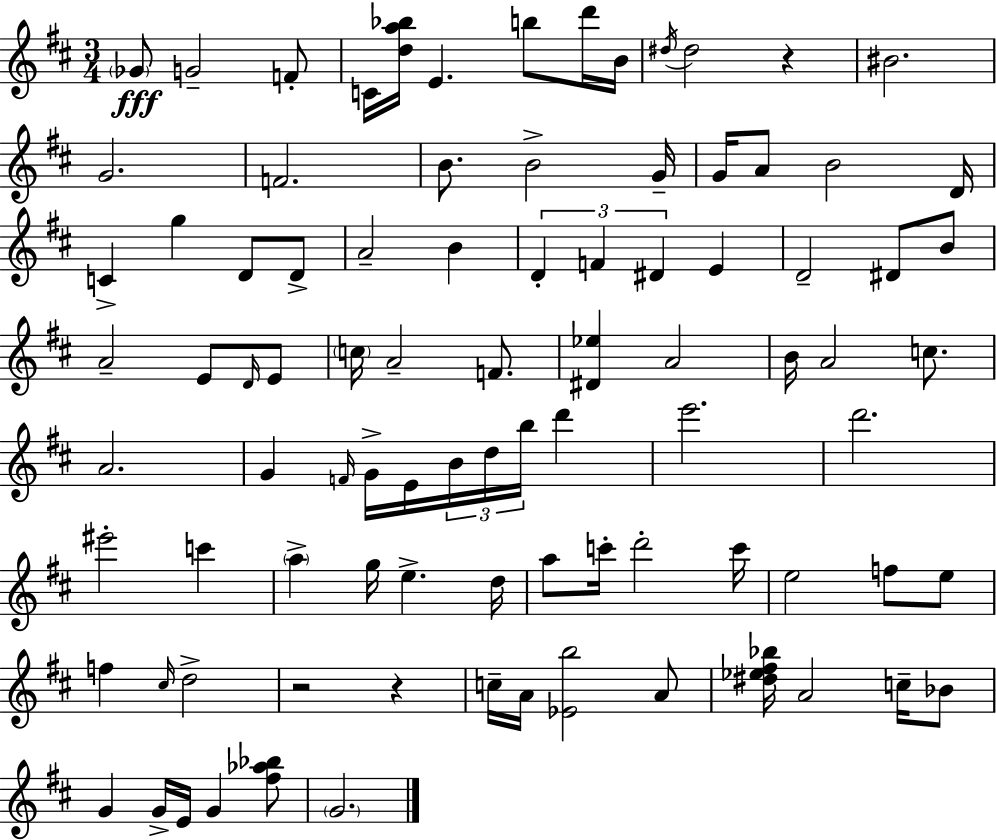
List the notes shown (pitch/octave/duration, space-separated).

Gb4/e G4/h F4/e C4/s [D5,A5,Bb5]/s E4/q. B5/e D6/s B4/s {D#5/s} D#5/h R/q B#4/h. G4/h. F4/h. B4/e. B4/h G4/s G4/s A4/e B4/h D4/s C4/q G5/q D4/e D4/e A4/h B4/q 3(D4/q F4/q D#4/q) E4/q D4/h D#4/e B4/e A4/h E4/e {D4/s} E4/e C5/s A4/h F4/e. [D#4,Eb5]/q A4/h B4/s A4/h C5/e. A4/h. G4/q {F4/s} G4/s E4/s 3(B4/s D5/s B5/s) D6/q E6/h. D6/h. E#6/h C6/q A5/q G5/s E5/q. D5/s A5/e C6/s D6/h C6/s E5/h F5/e E5/e F5/q {C#5/s} D5/h R/h R/q C5/s A4/s [Eb4,B5]/h A4/e [D#5,Eb5,F#5,Bb5]/s A4/h C5/s Bb4/e G4/q G4/s E4/s G4/q [F#5,Ab5,Bb5]/e G4/h.